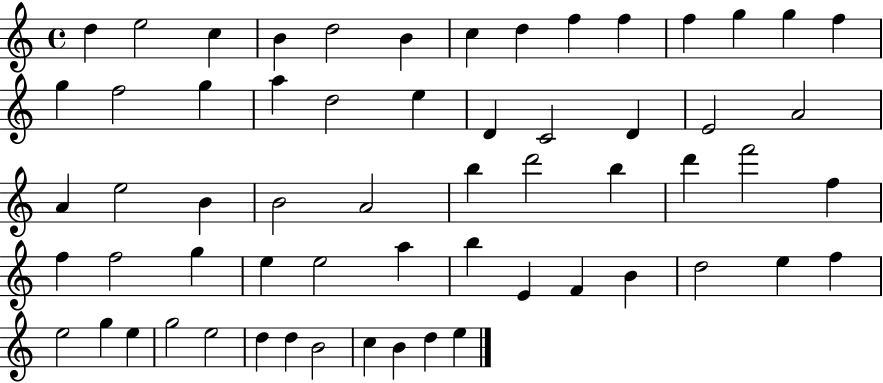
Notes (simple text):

D5/q E5/h C5/q B4/q D5/h B4/q C5/q D5/q F5/q F5/q F5/q G5/q G5/q F5/q G5/q F5/h G5/q A5/q D5/h E5/q D4/q C4/h D4/q E4/h A4/h A4/q E5/h B4/q B4/h A4/h B5/q D6/h B5/q D6/q F6/h F5/q F5/q F5/h G5/q E5/q E5/h A5/q B5/q E4/q F4/q B4/q D5/h E5/q F5/q E5/h G5/q E5/q G5/h E5/h D5/q D5/q B4/h C5/q B4/q D5/q E5/q